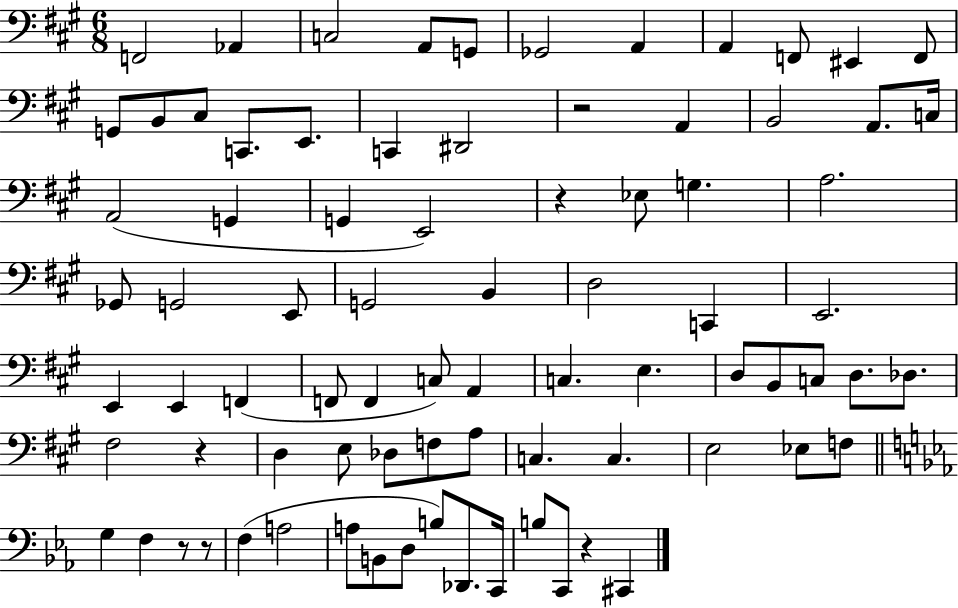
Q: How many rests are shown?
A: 6